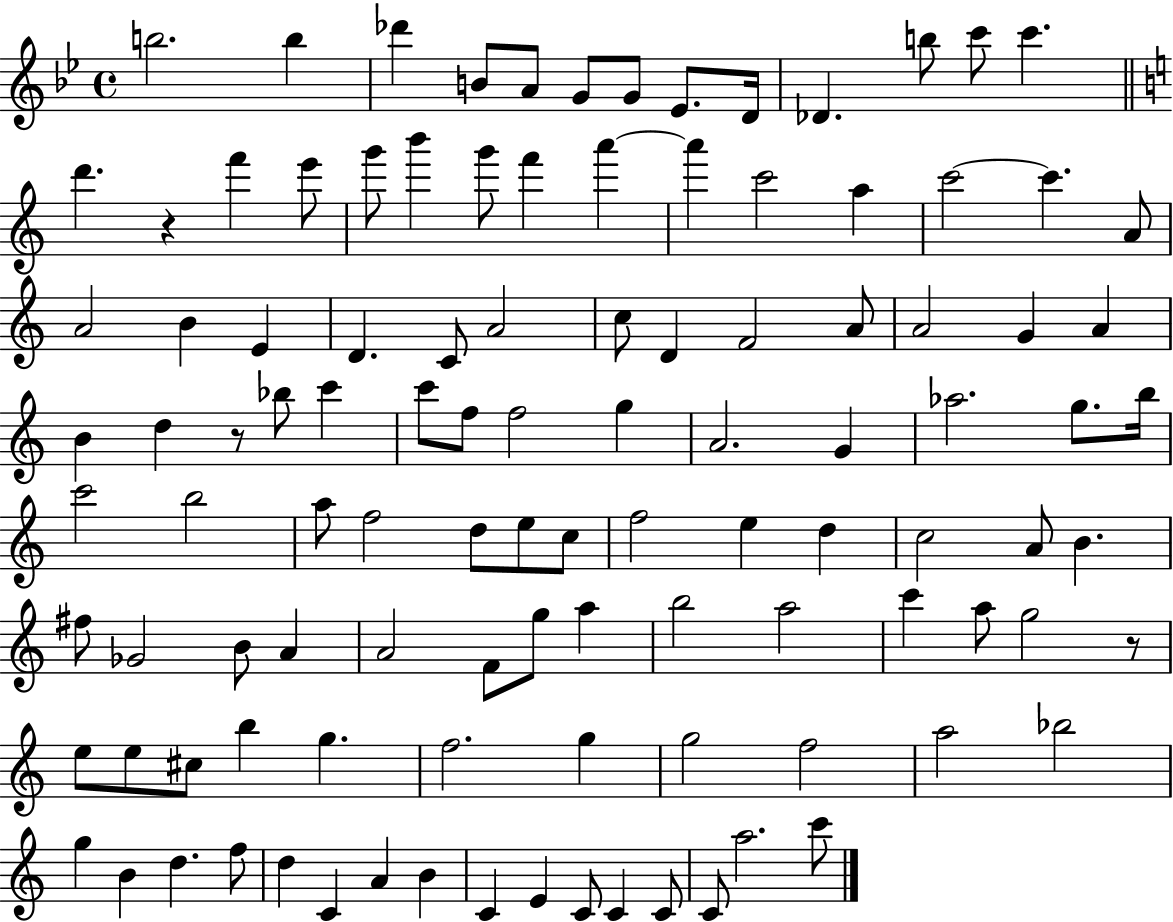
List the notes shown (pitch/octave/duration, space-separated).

B5/h. B5/q Db6/q B4/e A4/e G4/e G4/e Eb4/e. D4/s Db4/q. B5/e C6/e C6/q. D6/q. R/q F6/q E6/e G6/e B6/q G6/e F6/q A6/q A6/q C6/h A5/q C6/h C6/q. A4/e A4/h B4/q E4/q D4/q. C4/e A4/h C5/e D4/q F4/h A4/e A4/h G4/q A4/q B4/q D5/q R/e Bb5/e C6/q C6/e F5/e F5/h G5/q A4/h. G4/q Ab5/h. G5/e. B5/s C6/h B5/h A5/e F5/h D5/e E5/e C5/e F5/h E5/q D5/q C5/h A4/e B4/q. F#5/e Gb4/h B4/e A4/q A4/h F4/e G5/e A5/q B5/h A5/h C6/q A5/e G5/h R/e E5/e E5/e C#5/e B5/q G5/q. F5/h. G5/q G5/h F5/h A5/h Bb5/h G5/q B4/q D5/q. F5/e D5/q C4/q A4/q B4/q C4/q E4/q C4/e C4/q C4/e C4/e A5/h. C6/e